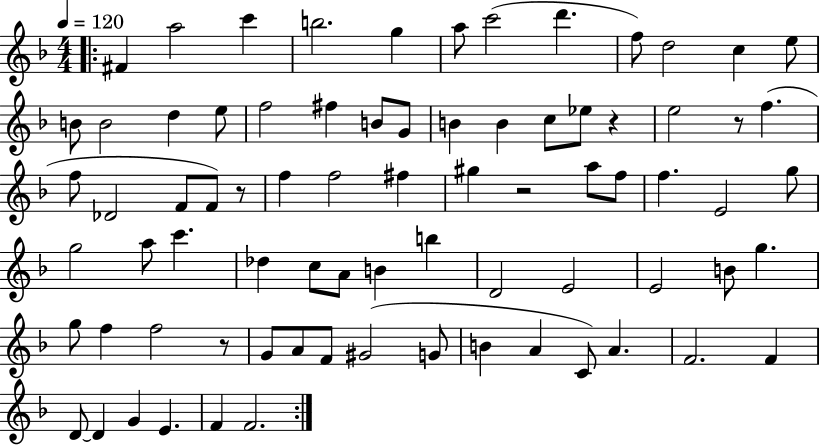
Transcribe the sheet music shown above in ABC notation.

X:1
T:
M:4/4
L:1/8
Q:1/4=120
K:F
|: ^F2 a4 c'2 | =b6 g2 | a (c'4 d'3 | f) d4 c2 e |
=B =B4 d2 e | f4 ^f2 =B G | =B2 =B2 c _e z2 | e4 z (f3 |
f _D4 F F) z | f2 f4 ^f2 | ^g2 z4 a f | f3 E4 g |
g4 a c'3 | _d2 c A =B2 =b2 | D4 E4 | E4 =B g3 |
g f2 f4 z | G A F (^G4 =G | =B2 A2 C) A3 | F6 F2 |
D- D2 G2 E3 | F2 F6 :|